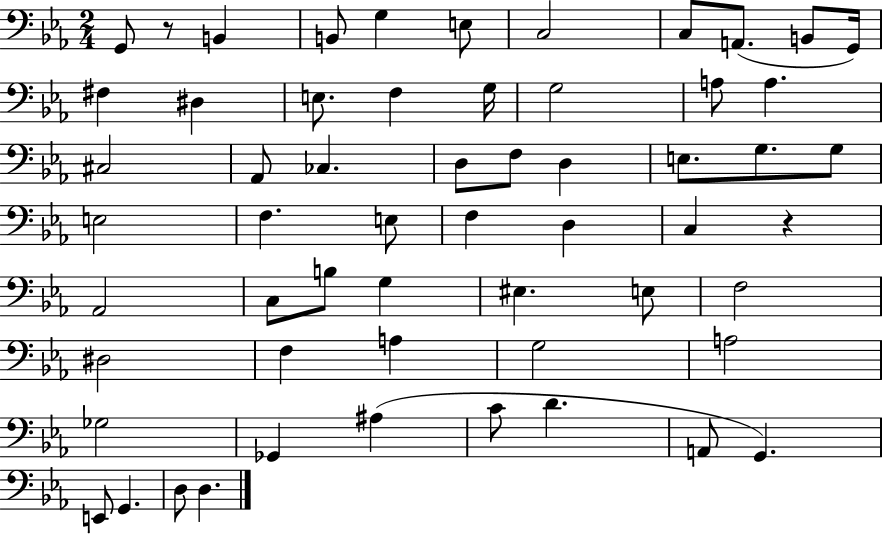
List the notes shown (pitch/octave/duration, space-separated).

G2/e R/e B2/q B2/e G3/q E3/e C3/h C3/e A2/e. B2/e G2/s F#3/q D#3/q E3/e. F3/q G3/s G3/h A3/e A3/q. C#3/h Ab2/e Cb3/q. D3/e F3/e D3/q E3/e. G3/e. G3/e E3/h F3/q. E3/e F3/q D3/q C3/q R/q Ab2/h C3/e B3/e G3/q E#3/q. E3/e F3/h D#3/h F3/q A3/q G3/h A3/h Gb3/h Gb2/q A#3/q C4/e D4/q. A2/e G2/q. E2/e G2/q. D3/e D3/q.